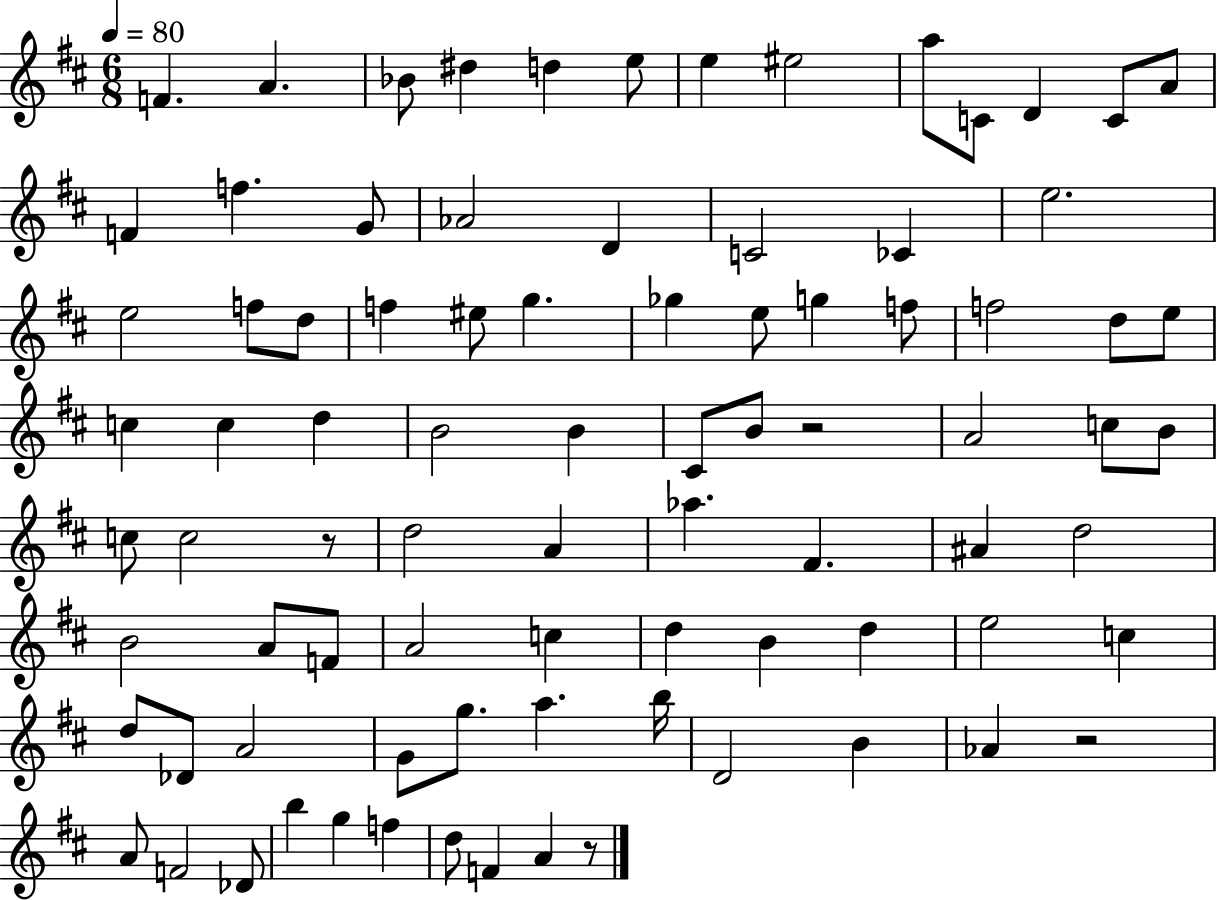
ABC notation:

X:1
T:
M:6/8
L:1/8
Q:1/4=80
K:D
=F3 A3 | _B ^d2 =d2 e | e2 ^e4 | a =C D2 =C A |
=F2 =f3 G | _A4 D2 | =C4 _C2 | e6 |
e4 =f d | =f2 ^e g3 | _g2 e =g2 =f | =f4 d e |
=c2 =c2 d2 | B4 B2 | C B z4 | A4 =c B |
=c =c4 z | d4 A2 | _a3 F3 | ^A2 d4 |
B4 A =F | A4 =c2 | d2 B2 d2 | e4 =c2 |
d _D A4 | G g3/2 a3 b/2 | D4 B2 | _A2 z4 |
A =F4 _D | b2 g2 =f2 | d =F2 A2 z |]